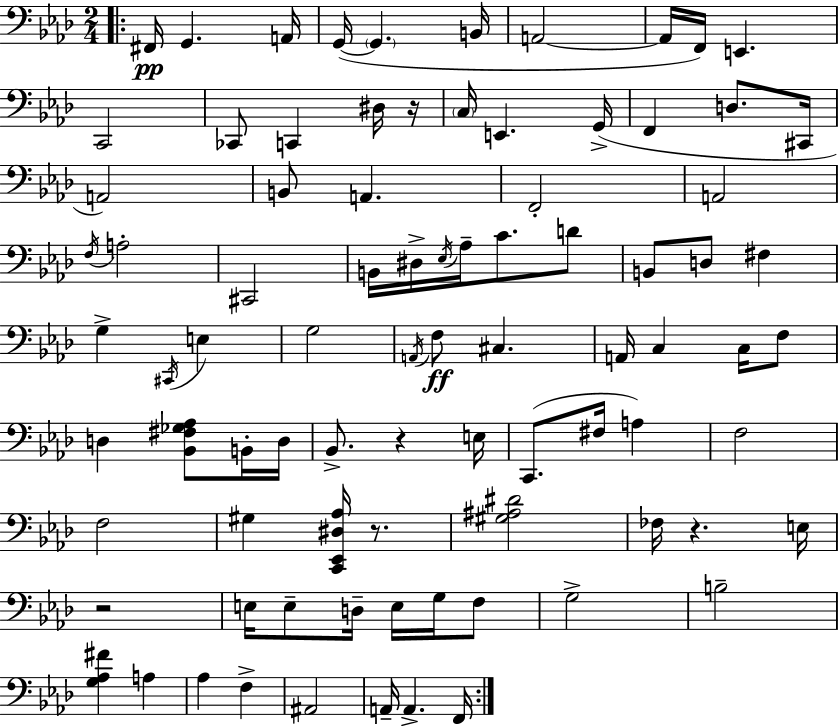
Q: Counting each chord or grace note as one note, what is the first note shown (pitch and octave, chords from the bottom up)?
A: F#2